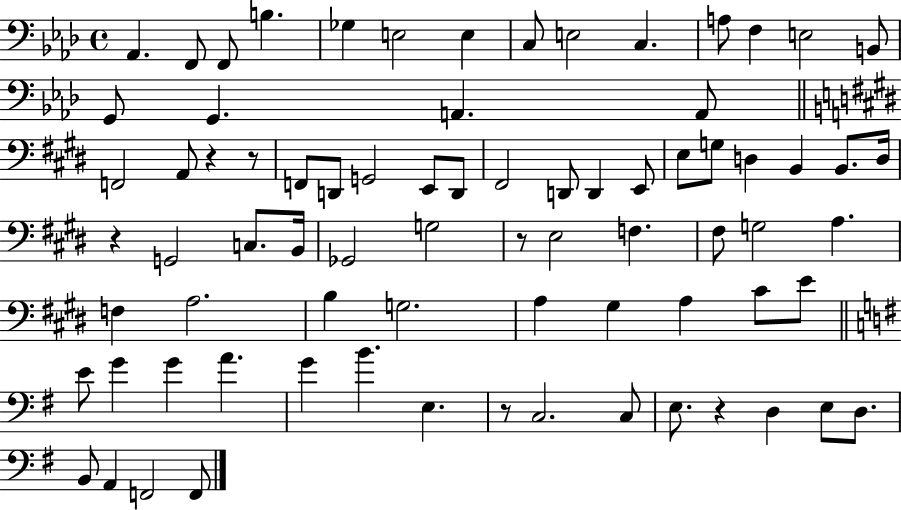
X:1
T:
M:C
L:1/8
K:Ab clef=bass
A,,3 F,, F,, =B,3 | _G,2 =E,4 =E,2 | C, =E,4 C,3 | =A, F,2 =E,4 =B,, |
G,, G,,3 =A,,3 =A,, ||
K:E clef=bass
=F,,4 A,, z2 z | =F,, =D,, =G,,4 E,, =D,, | F,,4 =D,, =D,,2 E,, | E, =G, =D,2 B,,2 B,,3/2 =D,/2 |
z2 =G,,4 =C,3/2 B,,/2 | _G,,4 =G,4 | z E,4 =F,3 | F, =G,4 A,3 |
=F,2 A,6 | B,2 =G,6 | A,2 G,2 A,2 C E ||
K:G clef=bass
E G2 G2 A3 | G2 B3 E,3 | z C,6 C, | E,3/2 z2 D,2 E, D,3/2 |
B,, A,,2 =F,,4 =F,, |]